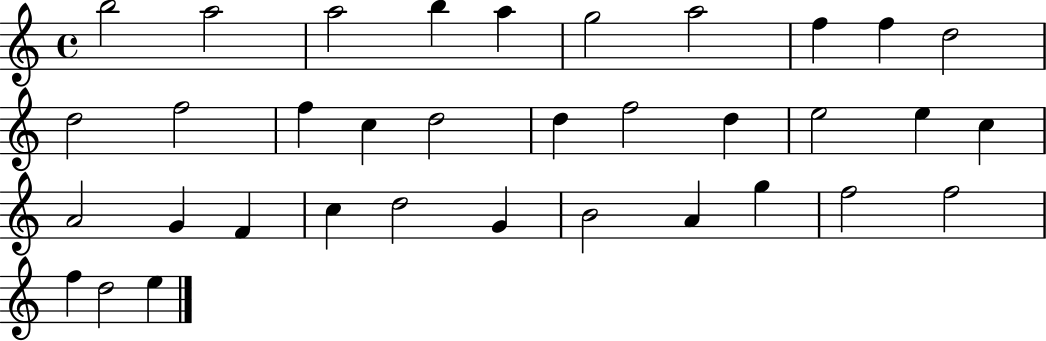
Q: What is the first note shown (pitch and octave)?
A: B5